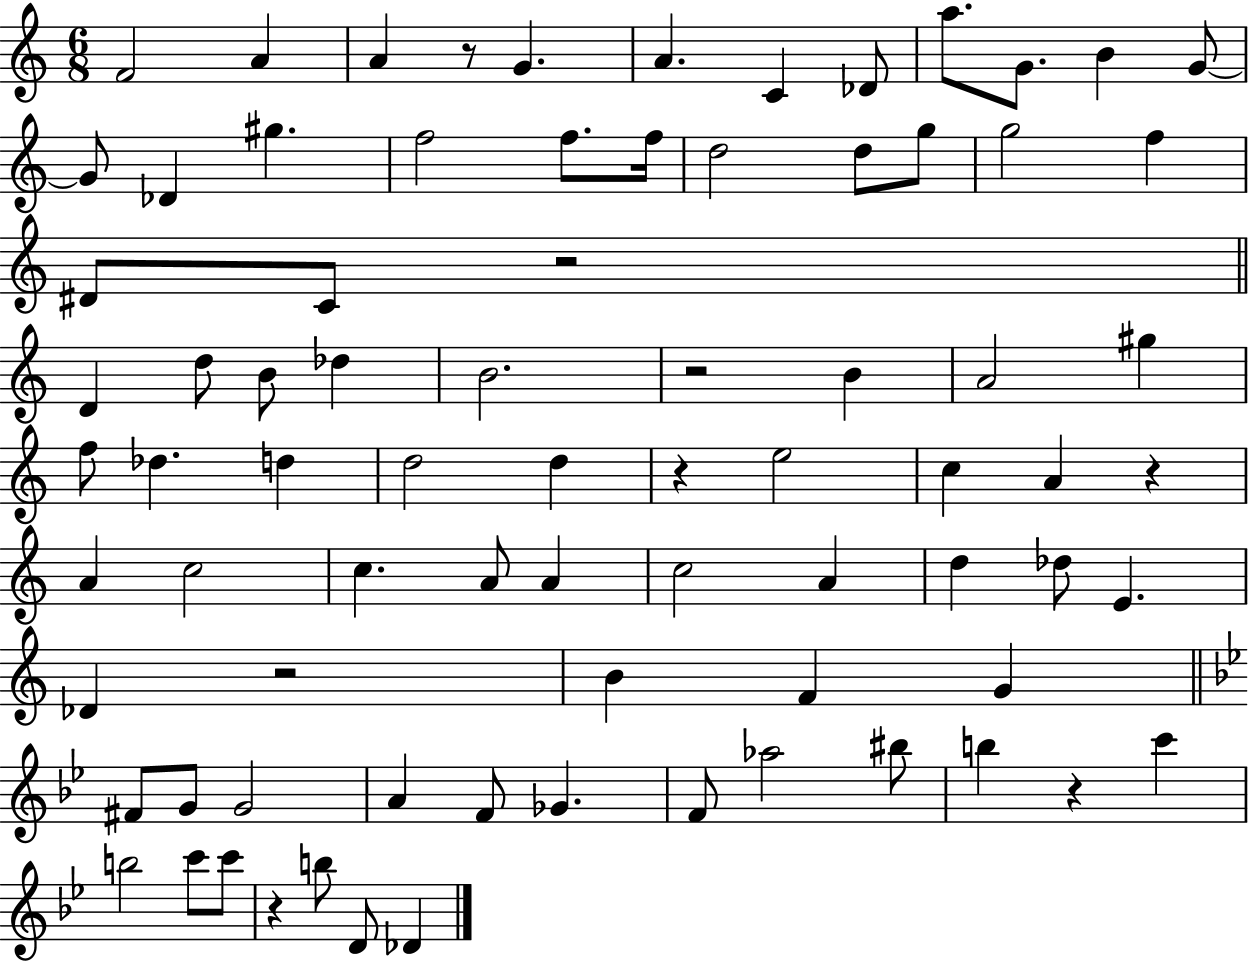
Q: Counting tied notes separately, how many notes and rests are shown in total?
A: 79